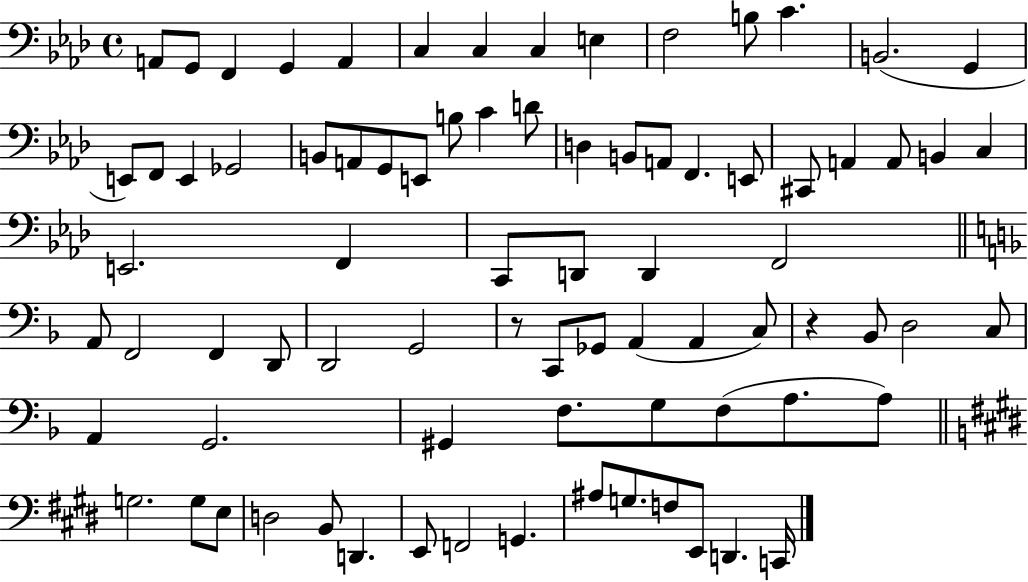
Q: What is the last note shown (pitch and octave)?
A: C2